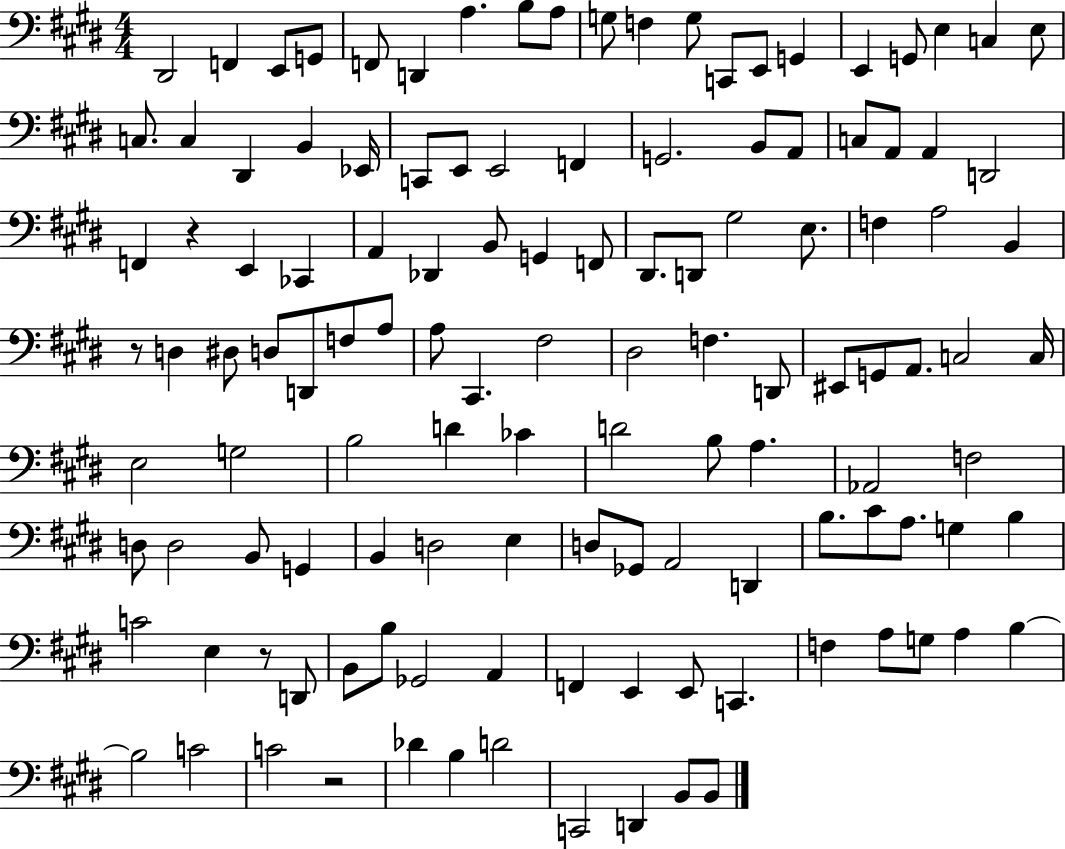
X:1
T:
M:4/4
L:1/8
K:E clef=bass
D,,4 =F,,2 E,, =G,, | =F,, =D,,2 A,3 B, A, | =G, =F,2 =G, =C,, E,, =G,,2 | E,,2 =G,, E,2 =C,2 E, |
=C,3/2 =C,2 D,,2 B,,2 _E,,/2 | =C,, E,, E,,4 =F,,2 | =G,,6 B,, A,, | =C, A,, A,,2 =D,,4 |
=F,,2 z2 E,,2 _C,,2 | A,,2 _D,,2 B,, =G,,2 =F,, | D,,3/2 =D,, G,4 E,3/2 | =F,2 A,4 B,,2 |
z =D,2 ^D, =D, =D,, =F, A, | A, C,,3 F,4 | D,4 =F,3 =D,, | ^E,, =G,, A,,3/2 =C,4 =C,/2 |
E,4 =G,4 | B,4 =D2 _C2 | =D4 B, A,3 | _A,,4 =F,4 |
=D, =D,4 B,, =G,,2 | B,,2 =D,4 E,2 | =D, _G,, A,,4 =D,,2 | B,3/2 C A,3/2 =G,2 B,2 |
=C4 E,2 z =D,, | B,, B, _G,,4 A,,2 | =F,,2 E,,2 E,, =C,,3 | =F,2 A, =G, A,2 B,2- |
B,4 =C4 | =C4 z4 | _D2 B,2 =D4 | =C,,4 =D,,2 B,, B,, |]